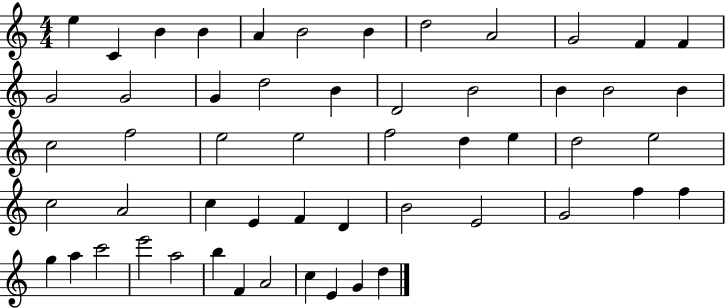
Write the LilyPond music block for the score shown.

{
  \clef treble
  \numericTimeSignature
  \time 4/4
  \key c \major
  e''4 c'4 b'4 b'4 | a'4 b'2 b'4 | d''2 a'2 | g'2 f'4 f'4 | \break g'2 g'2 | g'4 d''2 b'4 | d'2 b'2 | b'4 b'2 b'4 | \break c''2 f''2 | e''2 e''2 | f''2 d''4 e''4 | d''2 e''2 | \break c''2 a'2 | c''4 e'4 f'4 d'4 | b'2 e'2 | g'2 f''4 f''4 | \break g''4 a''4 c'''2 | e'''2 a''2 | b''4 f'4 a'2 | c''4 e'4 g'4 d''4 | \break \bar "|."
}